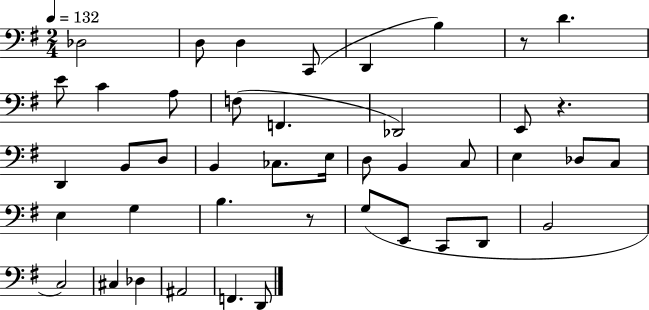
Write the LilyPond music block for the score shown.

{
  \clef bass
  \numericTimeSignature
  \time 2/4
  \key g \major
  \tempo 4 = 132
  des2 | d8 d4 c,8( | d,4 b4) | r8 d'4. | \break e'8 c'4 a8 | f8( f,4. | des,2) | e,8 r4. | \break d,4 b,8 d8 | b,4 ces8. e16 | d8 b,4 c8 | e4 des8 c8 | \break e4 g4 | b4. r8 | g8( e,8 c,8 d,8 | b,2 | \break c2) | cis4 des4 | ais,2 | f,4. d,8 | \break \bar "|."
}